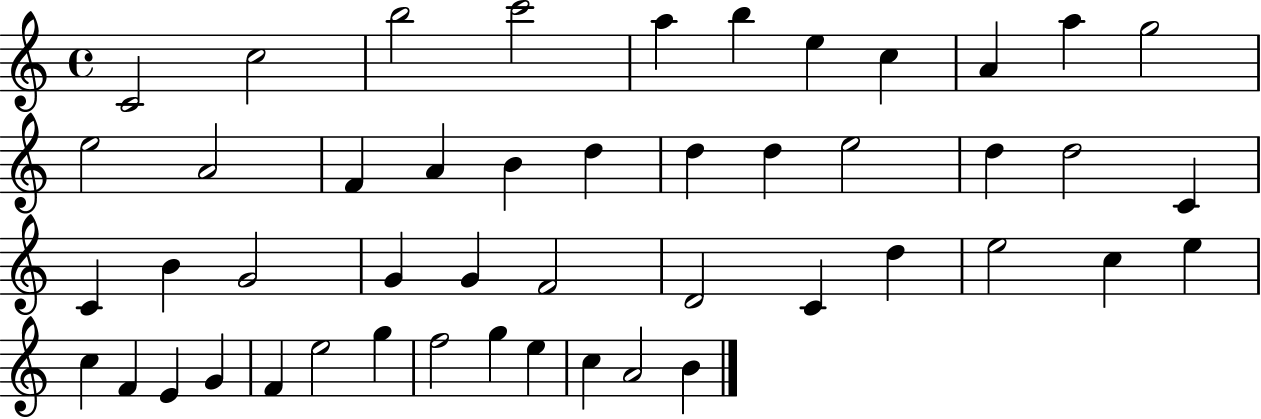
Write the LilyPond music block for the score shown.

{
  \clef treble
  \time 4/4
  \defaultTimeSignature
  \key c \major
  c'2 c''2 | b''2 c'''2 | a''4 b''4 e''4 c''4 | a'4 a''4 g''2 | \break e''2 a'2 | f'4 a'4 b'4 d''4 | d''4 d''4 e''2 | d''4 d''2 c'4 | \break c'4 b'4 g'2 | g'4 g'4 f'2 | d'2 c'4 d''4 | e''2 c''4 e''4 | \break c''4 f'4 e'4 g'4 | f'4 e''2 g''4 | f''2 g''4 e''4 | c''4 a'2 b'4 | \break \bar "|."
}